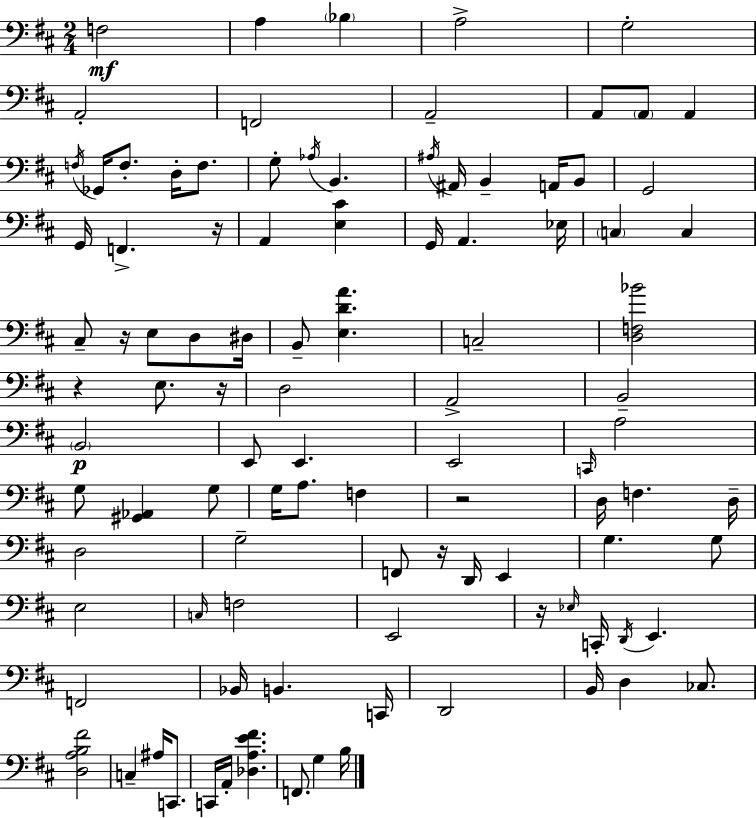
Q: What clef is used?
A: bass